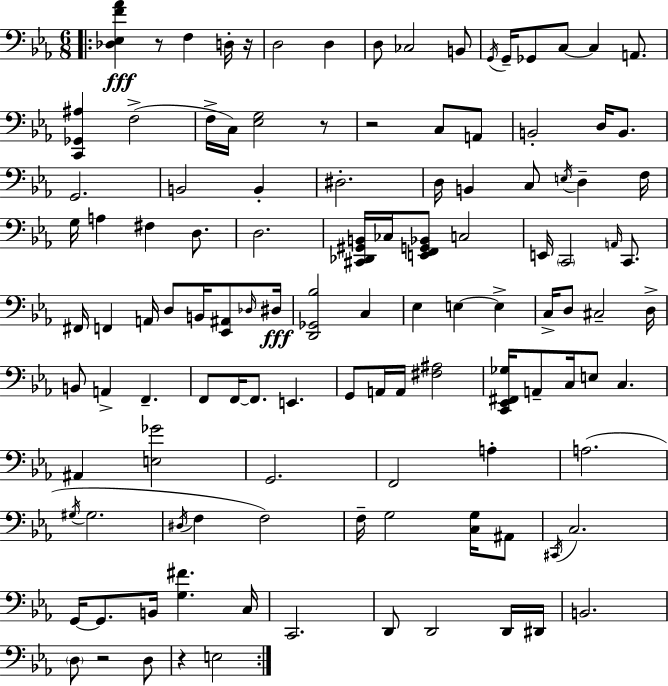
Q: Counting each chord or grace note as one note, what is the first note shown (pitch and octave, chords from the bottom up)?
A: [Db3,Eb3,F4,Ab4]